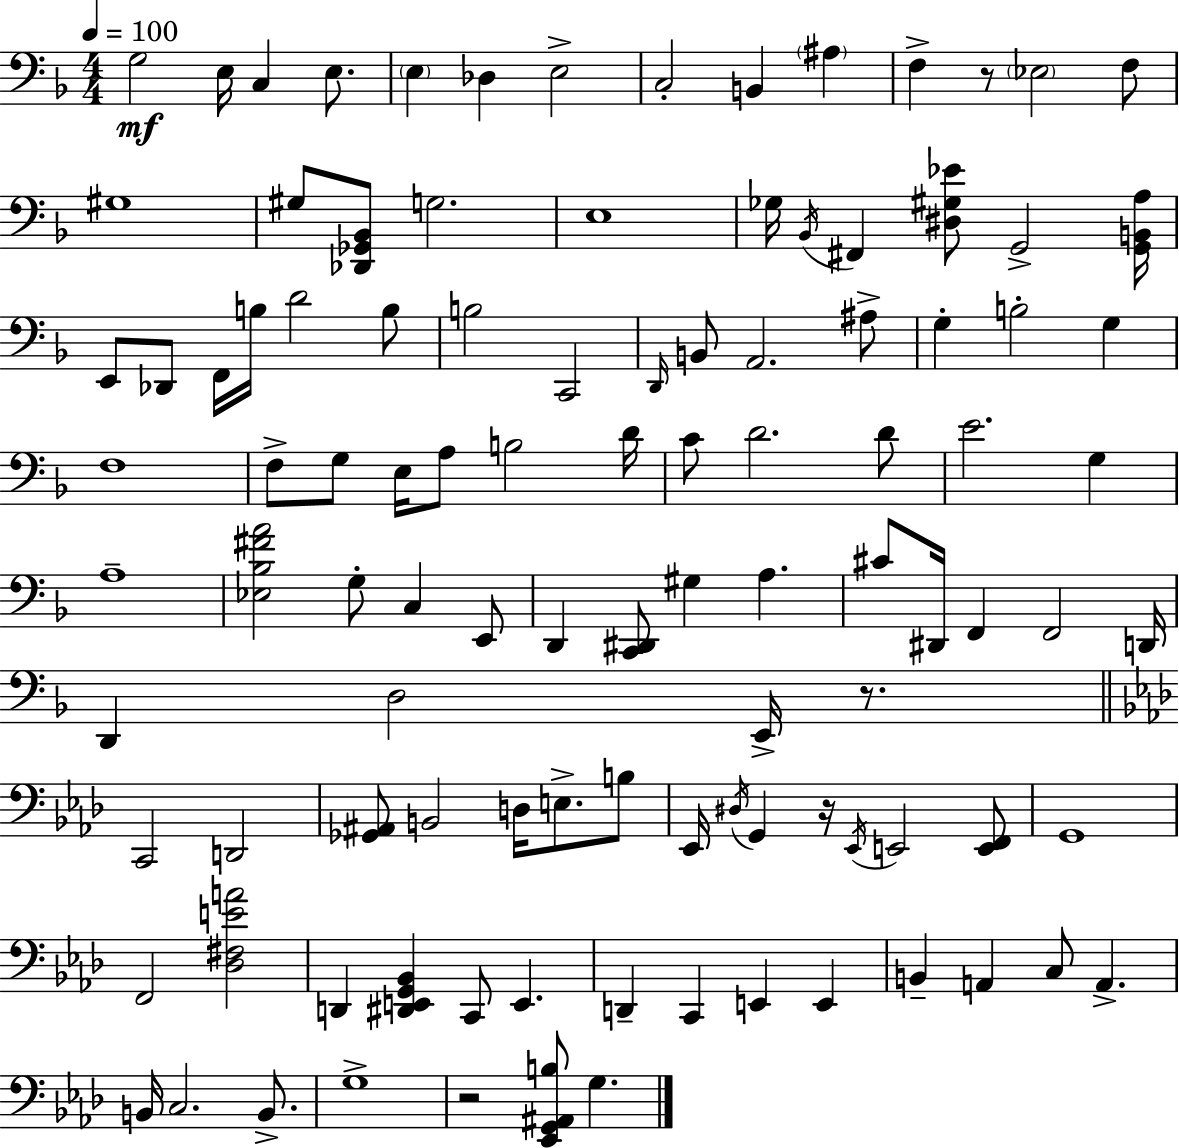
G3/h E3/s C3/q E3/e. E3/q Db3/q E3/h C3/h B2/q A#3/q F3/q R/e Eb3/h F3/e G#3/w G#3/e [Db2,Gb2,Bb2]/e G3/h. E3/w Gb3/s {Bb2/s} F#2/q [D#3,G#3,Eb4]/e G2/h [G2,B2,A3]/s E2/e Db2/e F2/s B3/s D4/h B3/e B3/h C2/h {D2/s} B2/e A2/h. A#3/e G3/q B3/h G3/q F3/w F3/e G3/e E3/s A3/e B3/h D4/s C4/e D4/h. D4/e E4/h. G3/q A3/w [Eb3,Bb3,F#4,A4]/h G3/e C3/q E2/e D2/q [C2,D#2]/e G#3/q A3/q. C#4/e D#2/s F2/q F2/h D2/s D2/q D3/h E2/s R/e. C2/h D2/h [Gb2,A#2]/e B2/h D3/s E3/e. B3/e Eb2/s {D#3/s} G2/q R/s {Eb2/s} E2/h [E2,F2]/e G2/w F2/h [Db3,F#3,E4,A4]/h D2/q [D#2,E2,G2,Bb2]/q C2/e E2/q. D2/q C2/q E2/q E2/q B2/q A2/q C3/e A2/q. B2/s C3/h. B2/e. G3/w R/h [Eb2,G2,A#2,B3]/e G3/q.